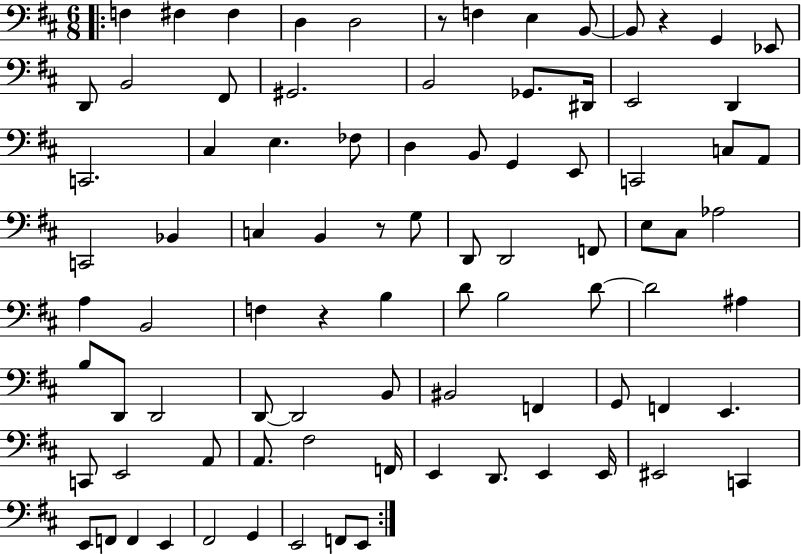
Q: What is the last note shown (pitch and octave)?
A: E2